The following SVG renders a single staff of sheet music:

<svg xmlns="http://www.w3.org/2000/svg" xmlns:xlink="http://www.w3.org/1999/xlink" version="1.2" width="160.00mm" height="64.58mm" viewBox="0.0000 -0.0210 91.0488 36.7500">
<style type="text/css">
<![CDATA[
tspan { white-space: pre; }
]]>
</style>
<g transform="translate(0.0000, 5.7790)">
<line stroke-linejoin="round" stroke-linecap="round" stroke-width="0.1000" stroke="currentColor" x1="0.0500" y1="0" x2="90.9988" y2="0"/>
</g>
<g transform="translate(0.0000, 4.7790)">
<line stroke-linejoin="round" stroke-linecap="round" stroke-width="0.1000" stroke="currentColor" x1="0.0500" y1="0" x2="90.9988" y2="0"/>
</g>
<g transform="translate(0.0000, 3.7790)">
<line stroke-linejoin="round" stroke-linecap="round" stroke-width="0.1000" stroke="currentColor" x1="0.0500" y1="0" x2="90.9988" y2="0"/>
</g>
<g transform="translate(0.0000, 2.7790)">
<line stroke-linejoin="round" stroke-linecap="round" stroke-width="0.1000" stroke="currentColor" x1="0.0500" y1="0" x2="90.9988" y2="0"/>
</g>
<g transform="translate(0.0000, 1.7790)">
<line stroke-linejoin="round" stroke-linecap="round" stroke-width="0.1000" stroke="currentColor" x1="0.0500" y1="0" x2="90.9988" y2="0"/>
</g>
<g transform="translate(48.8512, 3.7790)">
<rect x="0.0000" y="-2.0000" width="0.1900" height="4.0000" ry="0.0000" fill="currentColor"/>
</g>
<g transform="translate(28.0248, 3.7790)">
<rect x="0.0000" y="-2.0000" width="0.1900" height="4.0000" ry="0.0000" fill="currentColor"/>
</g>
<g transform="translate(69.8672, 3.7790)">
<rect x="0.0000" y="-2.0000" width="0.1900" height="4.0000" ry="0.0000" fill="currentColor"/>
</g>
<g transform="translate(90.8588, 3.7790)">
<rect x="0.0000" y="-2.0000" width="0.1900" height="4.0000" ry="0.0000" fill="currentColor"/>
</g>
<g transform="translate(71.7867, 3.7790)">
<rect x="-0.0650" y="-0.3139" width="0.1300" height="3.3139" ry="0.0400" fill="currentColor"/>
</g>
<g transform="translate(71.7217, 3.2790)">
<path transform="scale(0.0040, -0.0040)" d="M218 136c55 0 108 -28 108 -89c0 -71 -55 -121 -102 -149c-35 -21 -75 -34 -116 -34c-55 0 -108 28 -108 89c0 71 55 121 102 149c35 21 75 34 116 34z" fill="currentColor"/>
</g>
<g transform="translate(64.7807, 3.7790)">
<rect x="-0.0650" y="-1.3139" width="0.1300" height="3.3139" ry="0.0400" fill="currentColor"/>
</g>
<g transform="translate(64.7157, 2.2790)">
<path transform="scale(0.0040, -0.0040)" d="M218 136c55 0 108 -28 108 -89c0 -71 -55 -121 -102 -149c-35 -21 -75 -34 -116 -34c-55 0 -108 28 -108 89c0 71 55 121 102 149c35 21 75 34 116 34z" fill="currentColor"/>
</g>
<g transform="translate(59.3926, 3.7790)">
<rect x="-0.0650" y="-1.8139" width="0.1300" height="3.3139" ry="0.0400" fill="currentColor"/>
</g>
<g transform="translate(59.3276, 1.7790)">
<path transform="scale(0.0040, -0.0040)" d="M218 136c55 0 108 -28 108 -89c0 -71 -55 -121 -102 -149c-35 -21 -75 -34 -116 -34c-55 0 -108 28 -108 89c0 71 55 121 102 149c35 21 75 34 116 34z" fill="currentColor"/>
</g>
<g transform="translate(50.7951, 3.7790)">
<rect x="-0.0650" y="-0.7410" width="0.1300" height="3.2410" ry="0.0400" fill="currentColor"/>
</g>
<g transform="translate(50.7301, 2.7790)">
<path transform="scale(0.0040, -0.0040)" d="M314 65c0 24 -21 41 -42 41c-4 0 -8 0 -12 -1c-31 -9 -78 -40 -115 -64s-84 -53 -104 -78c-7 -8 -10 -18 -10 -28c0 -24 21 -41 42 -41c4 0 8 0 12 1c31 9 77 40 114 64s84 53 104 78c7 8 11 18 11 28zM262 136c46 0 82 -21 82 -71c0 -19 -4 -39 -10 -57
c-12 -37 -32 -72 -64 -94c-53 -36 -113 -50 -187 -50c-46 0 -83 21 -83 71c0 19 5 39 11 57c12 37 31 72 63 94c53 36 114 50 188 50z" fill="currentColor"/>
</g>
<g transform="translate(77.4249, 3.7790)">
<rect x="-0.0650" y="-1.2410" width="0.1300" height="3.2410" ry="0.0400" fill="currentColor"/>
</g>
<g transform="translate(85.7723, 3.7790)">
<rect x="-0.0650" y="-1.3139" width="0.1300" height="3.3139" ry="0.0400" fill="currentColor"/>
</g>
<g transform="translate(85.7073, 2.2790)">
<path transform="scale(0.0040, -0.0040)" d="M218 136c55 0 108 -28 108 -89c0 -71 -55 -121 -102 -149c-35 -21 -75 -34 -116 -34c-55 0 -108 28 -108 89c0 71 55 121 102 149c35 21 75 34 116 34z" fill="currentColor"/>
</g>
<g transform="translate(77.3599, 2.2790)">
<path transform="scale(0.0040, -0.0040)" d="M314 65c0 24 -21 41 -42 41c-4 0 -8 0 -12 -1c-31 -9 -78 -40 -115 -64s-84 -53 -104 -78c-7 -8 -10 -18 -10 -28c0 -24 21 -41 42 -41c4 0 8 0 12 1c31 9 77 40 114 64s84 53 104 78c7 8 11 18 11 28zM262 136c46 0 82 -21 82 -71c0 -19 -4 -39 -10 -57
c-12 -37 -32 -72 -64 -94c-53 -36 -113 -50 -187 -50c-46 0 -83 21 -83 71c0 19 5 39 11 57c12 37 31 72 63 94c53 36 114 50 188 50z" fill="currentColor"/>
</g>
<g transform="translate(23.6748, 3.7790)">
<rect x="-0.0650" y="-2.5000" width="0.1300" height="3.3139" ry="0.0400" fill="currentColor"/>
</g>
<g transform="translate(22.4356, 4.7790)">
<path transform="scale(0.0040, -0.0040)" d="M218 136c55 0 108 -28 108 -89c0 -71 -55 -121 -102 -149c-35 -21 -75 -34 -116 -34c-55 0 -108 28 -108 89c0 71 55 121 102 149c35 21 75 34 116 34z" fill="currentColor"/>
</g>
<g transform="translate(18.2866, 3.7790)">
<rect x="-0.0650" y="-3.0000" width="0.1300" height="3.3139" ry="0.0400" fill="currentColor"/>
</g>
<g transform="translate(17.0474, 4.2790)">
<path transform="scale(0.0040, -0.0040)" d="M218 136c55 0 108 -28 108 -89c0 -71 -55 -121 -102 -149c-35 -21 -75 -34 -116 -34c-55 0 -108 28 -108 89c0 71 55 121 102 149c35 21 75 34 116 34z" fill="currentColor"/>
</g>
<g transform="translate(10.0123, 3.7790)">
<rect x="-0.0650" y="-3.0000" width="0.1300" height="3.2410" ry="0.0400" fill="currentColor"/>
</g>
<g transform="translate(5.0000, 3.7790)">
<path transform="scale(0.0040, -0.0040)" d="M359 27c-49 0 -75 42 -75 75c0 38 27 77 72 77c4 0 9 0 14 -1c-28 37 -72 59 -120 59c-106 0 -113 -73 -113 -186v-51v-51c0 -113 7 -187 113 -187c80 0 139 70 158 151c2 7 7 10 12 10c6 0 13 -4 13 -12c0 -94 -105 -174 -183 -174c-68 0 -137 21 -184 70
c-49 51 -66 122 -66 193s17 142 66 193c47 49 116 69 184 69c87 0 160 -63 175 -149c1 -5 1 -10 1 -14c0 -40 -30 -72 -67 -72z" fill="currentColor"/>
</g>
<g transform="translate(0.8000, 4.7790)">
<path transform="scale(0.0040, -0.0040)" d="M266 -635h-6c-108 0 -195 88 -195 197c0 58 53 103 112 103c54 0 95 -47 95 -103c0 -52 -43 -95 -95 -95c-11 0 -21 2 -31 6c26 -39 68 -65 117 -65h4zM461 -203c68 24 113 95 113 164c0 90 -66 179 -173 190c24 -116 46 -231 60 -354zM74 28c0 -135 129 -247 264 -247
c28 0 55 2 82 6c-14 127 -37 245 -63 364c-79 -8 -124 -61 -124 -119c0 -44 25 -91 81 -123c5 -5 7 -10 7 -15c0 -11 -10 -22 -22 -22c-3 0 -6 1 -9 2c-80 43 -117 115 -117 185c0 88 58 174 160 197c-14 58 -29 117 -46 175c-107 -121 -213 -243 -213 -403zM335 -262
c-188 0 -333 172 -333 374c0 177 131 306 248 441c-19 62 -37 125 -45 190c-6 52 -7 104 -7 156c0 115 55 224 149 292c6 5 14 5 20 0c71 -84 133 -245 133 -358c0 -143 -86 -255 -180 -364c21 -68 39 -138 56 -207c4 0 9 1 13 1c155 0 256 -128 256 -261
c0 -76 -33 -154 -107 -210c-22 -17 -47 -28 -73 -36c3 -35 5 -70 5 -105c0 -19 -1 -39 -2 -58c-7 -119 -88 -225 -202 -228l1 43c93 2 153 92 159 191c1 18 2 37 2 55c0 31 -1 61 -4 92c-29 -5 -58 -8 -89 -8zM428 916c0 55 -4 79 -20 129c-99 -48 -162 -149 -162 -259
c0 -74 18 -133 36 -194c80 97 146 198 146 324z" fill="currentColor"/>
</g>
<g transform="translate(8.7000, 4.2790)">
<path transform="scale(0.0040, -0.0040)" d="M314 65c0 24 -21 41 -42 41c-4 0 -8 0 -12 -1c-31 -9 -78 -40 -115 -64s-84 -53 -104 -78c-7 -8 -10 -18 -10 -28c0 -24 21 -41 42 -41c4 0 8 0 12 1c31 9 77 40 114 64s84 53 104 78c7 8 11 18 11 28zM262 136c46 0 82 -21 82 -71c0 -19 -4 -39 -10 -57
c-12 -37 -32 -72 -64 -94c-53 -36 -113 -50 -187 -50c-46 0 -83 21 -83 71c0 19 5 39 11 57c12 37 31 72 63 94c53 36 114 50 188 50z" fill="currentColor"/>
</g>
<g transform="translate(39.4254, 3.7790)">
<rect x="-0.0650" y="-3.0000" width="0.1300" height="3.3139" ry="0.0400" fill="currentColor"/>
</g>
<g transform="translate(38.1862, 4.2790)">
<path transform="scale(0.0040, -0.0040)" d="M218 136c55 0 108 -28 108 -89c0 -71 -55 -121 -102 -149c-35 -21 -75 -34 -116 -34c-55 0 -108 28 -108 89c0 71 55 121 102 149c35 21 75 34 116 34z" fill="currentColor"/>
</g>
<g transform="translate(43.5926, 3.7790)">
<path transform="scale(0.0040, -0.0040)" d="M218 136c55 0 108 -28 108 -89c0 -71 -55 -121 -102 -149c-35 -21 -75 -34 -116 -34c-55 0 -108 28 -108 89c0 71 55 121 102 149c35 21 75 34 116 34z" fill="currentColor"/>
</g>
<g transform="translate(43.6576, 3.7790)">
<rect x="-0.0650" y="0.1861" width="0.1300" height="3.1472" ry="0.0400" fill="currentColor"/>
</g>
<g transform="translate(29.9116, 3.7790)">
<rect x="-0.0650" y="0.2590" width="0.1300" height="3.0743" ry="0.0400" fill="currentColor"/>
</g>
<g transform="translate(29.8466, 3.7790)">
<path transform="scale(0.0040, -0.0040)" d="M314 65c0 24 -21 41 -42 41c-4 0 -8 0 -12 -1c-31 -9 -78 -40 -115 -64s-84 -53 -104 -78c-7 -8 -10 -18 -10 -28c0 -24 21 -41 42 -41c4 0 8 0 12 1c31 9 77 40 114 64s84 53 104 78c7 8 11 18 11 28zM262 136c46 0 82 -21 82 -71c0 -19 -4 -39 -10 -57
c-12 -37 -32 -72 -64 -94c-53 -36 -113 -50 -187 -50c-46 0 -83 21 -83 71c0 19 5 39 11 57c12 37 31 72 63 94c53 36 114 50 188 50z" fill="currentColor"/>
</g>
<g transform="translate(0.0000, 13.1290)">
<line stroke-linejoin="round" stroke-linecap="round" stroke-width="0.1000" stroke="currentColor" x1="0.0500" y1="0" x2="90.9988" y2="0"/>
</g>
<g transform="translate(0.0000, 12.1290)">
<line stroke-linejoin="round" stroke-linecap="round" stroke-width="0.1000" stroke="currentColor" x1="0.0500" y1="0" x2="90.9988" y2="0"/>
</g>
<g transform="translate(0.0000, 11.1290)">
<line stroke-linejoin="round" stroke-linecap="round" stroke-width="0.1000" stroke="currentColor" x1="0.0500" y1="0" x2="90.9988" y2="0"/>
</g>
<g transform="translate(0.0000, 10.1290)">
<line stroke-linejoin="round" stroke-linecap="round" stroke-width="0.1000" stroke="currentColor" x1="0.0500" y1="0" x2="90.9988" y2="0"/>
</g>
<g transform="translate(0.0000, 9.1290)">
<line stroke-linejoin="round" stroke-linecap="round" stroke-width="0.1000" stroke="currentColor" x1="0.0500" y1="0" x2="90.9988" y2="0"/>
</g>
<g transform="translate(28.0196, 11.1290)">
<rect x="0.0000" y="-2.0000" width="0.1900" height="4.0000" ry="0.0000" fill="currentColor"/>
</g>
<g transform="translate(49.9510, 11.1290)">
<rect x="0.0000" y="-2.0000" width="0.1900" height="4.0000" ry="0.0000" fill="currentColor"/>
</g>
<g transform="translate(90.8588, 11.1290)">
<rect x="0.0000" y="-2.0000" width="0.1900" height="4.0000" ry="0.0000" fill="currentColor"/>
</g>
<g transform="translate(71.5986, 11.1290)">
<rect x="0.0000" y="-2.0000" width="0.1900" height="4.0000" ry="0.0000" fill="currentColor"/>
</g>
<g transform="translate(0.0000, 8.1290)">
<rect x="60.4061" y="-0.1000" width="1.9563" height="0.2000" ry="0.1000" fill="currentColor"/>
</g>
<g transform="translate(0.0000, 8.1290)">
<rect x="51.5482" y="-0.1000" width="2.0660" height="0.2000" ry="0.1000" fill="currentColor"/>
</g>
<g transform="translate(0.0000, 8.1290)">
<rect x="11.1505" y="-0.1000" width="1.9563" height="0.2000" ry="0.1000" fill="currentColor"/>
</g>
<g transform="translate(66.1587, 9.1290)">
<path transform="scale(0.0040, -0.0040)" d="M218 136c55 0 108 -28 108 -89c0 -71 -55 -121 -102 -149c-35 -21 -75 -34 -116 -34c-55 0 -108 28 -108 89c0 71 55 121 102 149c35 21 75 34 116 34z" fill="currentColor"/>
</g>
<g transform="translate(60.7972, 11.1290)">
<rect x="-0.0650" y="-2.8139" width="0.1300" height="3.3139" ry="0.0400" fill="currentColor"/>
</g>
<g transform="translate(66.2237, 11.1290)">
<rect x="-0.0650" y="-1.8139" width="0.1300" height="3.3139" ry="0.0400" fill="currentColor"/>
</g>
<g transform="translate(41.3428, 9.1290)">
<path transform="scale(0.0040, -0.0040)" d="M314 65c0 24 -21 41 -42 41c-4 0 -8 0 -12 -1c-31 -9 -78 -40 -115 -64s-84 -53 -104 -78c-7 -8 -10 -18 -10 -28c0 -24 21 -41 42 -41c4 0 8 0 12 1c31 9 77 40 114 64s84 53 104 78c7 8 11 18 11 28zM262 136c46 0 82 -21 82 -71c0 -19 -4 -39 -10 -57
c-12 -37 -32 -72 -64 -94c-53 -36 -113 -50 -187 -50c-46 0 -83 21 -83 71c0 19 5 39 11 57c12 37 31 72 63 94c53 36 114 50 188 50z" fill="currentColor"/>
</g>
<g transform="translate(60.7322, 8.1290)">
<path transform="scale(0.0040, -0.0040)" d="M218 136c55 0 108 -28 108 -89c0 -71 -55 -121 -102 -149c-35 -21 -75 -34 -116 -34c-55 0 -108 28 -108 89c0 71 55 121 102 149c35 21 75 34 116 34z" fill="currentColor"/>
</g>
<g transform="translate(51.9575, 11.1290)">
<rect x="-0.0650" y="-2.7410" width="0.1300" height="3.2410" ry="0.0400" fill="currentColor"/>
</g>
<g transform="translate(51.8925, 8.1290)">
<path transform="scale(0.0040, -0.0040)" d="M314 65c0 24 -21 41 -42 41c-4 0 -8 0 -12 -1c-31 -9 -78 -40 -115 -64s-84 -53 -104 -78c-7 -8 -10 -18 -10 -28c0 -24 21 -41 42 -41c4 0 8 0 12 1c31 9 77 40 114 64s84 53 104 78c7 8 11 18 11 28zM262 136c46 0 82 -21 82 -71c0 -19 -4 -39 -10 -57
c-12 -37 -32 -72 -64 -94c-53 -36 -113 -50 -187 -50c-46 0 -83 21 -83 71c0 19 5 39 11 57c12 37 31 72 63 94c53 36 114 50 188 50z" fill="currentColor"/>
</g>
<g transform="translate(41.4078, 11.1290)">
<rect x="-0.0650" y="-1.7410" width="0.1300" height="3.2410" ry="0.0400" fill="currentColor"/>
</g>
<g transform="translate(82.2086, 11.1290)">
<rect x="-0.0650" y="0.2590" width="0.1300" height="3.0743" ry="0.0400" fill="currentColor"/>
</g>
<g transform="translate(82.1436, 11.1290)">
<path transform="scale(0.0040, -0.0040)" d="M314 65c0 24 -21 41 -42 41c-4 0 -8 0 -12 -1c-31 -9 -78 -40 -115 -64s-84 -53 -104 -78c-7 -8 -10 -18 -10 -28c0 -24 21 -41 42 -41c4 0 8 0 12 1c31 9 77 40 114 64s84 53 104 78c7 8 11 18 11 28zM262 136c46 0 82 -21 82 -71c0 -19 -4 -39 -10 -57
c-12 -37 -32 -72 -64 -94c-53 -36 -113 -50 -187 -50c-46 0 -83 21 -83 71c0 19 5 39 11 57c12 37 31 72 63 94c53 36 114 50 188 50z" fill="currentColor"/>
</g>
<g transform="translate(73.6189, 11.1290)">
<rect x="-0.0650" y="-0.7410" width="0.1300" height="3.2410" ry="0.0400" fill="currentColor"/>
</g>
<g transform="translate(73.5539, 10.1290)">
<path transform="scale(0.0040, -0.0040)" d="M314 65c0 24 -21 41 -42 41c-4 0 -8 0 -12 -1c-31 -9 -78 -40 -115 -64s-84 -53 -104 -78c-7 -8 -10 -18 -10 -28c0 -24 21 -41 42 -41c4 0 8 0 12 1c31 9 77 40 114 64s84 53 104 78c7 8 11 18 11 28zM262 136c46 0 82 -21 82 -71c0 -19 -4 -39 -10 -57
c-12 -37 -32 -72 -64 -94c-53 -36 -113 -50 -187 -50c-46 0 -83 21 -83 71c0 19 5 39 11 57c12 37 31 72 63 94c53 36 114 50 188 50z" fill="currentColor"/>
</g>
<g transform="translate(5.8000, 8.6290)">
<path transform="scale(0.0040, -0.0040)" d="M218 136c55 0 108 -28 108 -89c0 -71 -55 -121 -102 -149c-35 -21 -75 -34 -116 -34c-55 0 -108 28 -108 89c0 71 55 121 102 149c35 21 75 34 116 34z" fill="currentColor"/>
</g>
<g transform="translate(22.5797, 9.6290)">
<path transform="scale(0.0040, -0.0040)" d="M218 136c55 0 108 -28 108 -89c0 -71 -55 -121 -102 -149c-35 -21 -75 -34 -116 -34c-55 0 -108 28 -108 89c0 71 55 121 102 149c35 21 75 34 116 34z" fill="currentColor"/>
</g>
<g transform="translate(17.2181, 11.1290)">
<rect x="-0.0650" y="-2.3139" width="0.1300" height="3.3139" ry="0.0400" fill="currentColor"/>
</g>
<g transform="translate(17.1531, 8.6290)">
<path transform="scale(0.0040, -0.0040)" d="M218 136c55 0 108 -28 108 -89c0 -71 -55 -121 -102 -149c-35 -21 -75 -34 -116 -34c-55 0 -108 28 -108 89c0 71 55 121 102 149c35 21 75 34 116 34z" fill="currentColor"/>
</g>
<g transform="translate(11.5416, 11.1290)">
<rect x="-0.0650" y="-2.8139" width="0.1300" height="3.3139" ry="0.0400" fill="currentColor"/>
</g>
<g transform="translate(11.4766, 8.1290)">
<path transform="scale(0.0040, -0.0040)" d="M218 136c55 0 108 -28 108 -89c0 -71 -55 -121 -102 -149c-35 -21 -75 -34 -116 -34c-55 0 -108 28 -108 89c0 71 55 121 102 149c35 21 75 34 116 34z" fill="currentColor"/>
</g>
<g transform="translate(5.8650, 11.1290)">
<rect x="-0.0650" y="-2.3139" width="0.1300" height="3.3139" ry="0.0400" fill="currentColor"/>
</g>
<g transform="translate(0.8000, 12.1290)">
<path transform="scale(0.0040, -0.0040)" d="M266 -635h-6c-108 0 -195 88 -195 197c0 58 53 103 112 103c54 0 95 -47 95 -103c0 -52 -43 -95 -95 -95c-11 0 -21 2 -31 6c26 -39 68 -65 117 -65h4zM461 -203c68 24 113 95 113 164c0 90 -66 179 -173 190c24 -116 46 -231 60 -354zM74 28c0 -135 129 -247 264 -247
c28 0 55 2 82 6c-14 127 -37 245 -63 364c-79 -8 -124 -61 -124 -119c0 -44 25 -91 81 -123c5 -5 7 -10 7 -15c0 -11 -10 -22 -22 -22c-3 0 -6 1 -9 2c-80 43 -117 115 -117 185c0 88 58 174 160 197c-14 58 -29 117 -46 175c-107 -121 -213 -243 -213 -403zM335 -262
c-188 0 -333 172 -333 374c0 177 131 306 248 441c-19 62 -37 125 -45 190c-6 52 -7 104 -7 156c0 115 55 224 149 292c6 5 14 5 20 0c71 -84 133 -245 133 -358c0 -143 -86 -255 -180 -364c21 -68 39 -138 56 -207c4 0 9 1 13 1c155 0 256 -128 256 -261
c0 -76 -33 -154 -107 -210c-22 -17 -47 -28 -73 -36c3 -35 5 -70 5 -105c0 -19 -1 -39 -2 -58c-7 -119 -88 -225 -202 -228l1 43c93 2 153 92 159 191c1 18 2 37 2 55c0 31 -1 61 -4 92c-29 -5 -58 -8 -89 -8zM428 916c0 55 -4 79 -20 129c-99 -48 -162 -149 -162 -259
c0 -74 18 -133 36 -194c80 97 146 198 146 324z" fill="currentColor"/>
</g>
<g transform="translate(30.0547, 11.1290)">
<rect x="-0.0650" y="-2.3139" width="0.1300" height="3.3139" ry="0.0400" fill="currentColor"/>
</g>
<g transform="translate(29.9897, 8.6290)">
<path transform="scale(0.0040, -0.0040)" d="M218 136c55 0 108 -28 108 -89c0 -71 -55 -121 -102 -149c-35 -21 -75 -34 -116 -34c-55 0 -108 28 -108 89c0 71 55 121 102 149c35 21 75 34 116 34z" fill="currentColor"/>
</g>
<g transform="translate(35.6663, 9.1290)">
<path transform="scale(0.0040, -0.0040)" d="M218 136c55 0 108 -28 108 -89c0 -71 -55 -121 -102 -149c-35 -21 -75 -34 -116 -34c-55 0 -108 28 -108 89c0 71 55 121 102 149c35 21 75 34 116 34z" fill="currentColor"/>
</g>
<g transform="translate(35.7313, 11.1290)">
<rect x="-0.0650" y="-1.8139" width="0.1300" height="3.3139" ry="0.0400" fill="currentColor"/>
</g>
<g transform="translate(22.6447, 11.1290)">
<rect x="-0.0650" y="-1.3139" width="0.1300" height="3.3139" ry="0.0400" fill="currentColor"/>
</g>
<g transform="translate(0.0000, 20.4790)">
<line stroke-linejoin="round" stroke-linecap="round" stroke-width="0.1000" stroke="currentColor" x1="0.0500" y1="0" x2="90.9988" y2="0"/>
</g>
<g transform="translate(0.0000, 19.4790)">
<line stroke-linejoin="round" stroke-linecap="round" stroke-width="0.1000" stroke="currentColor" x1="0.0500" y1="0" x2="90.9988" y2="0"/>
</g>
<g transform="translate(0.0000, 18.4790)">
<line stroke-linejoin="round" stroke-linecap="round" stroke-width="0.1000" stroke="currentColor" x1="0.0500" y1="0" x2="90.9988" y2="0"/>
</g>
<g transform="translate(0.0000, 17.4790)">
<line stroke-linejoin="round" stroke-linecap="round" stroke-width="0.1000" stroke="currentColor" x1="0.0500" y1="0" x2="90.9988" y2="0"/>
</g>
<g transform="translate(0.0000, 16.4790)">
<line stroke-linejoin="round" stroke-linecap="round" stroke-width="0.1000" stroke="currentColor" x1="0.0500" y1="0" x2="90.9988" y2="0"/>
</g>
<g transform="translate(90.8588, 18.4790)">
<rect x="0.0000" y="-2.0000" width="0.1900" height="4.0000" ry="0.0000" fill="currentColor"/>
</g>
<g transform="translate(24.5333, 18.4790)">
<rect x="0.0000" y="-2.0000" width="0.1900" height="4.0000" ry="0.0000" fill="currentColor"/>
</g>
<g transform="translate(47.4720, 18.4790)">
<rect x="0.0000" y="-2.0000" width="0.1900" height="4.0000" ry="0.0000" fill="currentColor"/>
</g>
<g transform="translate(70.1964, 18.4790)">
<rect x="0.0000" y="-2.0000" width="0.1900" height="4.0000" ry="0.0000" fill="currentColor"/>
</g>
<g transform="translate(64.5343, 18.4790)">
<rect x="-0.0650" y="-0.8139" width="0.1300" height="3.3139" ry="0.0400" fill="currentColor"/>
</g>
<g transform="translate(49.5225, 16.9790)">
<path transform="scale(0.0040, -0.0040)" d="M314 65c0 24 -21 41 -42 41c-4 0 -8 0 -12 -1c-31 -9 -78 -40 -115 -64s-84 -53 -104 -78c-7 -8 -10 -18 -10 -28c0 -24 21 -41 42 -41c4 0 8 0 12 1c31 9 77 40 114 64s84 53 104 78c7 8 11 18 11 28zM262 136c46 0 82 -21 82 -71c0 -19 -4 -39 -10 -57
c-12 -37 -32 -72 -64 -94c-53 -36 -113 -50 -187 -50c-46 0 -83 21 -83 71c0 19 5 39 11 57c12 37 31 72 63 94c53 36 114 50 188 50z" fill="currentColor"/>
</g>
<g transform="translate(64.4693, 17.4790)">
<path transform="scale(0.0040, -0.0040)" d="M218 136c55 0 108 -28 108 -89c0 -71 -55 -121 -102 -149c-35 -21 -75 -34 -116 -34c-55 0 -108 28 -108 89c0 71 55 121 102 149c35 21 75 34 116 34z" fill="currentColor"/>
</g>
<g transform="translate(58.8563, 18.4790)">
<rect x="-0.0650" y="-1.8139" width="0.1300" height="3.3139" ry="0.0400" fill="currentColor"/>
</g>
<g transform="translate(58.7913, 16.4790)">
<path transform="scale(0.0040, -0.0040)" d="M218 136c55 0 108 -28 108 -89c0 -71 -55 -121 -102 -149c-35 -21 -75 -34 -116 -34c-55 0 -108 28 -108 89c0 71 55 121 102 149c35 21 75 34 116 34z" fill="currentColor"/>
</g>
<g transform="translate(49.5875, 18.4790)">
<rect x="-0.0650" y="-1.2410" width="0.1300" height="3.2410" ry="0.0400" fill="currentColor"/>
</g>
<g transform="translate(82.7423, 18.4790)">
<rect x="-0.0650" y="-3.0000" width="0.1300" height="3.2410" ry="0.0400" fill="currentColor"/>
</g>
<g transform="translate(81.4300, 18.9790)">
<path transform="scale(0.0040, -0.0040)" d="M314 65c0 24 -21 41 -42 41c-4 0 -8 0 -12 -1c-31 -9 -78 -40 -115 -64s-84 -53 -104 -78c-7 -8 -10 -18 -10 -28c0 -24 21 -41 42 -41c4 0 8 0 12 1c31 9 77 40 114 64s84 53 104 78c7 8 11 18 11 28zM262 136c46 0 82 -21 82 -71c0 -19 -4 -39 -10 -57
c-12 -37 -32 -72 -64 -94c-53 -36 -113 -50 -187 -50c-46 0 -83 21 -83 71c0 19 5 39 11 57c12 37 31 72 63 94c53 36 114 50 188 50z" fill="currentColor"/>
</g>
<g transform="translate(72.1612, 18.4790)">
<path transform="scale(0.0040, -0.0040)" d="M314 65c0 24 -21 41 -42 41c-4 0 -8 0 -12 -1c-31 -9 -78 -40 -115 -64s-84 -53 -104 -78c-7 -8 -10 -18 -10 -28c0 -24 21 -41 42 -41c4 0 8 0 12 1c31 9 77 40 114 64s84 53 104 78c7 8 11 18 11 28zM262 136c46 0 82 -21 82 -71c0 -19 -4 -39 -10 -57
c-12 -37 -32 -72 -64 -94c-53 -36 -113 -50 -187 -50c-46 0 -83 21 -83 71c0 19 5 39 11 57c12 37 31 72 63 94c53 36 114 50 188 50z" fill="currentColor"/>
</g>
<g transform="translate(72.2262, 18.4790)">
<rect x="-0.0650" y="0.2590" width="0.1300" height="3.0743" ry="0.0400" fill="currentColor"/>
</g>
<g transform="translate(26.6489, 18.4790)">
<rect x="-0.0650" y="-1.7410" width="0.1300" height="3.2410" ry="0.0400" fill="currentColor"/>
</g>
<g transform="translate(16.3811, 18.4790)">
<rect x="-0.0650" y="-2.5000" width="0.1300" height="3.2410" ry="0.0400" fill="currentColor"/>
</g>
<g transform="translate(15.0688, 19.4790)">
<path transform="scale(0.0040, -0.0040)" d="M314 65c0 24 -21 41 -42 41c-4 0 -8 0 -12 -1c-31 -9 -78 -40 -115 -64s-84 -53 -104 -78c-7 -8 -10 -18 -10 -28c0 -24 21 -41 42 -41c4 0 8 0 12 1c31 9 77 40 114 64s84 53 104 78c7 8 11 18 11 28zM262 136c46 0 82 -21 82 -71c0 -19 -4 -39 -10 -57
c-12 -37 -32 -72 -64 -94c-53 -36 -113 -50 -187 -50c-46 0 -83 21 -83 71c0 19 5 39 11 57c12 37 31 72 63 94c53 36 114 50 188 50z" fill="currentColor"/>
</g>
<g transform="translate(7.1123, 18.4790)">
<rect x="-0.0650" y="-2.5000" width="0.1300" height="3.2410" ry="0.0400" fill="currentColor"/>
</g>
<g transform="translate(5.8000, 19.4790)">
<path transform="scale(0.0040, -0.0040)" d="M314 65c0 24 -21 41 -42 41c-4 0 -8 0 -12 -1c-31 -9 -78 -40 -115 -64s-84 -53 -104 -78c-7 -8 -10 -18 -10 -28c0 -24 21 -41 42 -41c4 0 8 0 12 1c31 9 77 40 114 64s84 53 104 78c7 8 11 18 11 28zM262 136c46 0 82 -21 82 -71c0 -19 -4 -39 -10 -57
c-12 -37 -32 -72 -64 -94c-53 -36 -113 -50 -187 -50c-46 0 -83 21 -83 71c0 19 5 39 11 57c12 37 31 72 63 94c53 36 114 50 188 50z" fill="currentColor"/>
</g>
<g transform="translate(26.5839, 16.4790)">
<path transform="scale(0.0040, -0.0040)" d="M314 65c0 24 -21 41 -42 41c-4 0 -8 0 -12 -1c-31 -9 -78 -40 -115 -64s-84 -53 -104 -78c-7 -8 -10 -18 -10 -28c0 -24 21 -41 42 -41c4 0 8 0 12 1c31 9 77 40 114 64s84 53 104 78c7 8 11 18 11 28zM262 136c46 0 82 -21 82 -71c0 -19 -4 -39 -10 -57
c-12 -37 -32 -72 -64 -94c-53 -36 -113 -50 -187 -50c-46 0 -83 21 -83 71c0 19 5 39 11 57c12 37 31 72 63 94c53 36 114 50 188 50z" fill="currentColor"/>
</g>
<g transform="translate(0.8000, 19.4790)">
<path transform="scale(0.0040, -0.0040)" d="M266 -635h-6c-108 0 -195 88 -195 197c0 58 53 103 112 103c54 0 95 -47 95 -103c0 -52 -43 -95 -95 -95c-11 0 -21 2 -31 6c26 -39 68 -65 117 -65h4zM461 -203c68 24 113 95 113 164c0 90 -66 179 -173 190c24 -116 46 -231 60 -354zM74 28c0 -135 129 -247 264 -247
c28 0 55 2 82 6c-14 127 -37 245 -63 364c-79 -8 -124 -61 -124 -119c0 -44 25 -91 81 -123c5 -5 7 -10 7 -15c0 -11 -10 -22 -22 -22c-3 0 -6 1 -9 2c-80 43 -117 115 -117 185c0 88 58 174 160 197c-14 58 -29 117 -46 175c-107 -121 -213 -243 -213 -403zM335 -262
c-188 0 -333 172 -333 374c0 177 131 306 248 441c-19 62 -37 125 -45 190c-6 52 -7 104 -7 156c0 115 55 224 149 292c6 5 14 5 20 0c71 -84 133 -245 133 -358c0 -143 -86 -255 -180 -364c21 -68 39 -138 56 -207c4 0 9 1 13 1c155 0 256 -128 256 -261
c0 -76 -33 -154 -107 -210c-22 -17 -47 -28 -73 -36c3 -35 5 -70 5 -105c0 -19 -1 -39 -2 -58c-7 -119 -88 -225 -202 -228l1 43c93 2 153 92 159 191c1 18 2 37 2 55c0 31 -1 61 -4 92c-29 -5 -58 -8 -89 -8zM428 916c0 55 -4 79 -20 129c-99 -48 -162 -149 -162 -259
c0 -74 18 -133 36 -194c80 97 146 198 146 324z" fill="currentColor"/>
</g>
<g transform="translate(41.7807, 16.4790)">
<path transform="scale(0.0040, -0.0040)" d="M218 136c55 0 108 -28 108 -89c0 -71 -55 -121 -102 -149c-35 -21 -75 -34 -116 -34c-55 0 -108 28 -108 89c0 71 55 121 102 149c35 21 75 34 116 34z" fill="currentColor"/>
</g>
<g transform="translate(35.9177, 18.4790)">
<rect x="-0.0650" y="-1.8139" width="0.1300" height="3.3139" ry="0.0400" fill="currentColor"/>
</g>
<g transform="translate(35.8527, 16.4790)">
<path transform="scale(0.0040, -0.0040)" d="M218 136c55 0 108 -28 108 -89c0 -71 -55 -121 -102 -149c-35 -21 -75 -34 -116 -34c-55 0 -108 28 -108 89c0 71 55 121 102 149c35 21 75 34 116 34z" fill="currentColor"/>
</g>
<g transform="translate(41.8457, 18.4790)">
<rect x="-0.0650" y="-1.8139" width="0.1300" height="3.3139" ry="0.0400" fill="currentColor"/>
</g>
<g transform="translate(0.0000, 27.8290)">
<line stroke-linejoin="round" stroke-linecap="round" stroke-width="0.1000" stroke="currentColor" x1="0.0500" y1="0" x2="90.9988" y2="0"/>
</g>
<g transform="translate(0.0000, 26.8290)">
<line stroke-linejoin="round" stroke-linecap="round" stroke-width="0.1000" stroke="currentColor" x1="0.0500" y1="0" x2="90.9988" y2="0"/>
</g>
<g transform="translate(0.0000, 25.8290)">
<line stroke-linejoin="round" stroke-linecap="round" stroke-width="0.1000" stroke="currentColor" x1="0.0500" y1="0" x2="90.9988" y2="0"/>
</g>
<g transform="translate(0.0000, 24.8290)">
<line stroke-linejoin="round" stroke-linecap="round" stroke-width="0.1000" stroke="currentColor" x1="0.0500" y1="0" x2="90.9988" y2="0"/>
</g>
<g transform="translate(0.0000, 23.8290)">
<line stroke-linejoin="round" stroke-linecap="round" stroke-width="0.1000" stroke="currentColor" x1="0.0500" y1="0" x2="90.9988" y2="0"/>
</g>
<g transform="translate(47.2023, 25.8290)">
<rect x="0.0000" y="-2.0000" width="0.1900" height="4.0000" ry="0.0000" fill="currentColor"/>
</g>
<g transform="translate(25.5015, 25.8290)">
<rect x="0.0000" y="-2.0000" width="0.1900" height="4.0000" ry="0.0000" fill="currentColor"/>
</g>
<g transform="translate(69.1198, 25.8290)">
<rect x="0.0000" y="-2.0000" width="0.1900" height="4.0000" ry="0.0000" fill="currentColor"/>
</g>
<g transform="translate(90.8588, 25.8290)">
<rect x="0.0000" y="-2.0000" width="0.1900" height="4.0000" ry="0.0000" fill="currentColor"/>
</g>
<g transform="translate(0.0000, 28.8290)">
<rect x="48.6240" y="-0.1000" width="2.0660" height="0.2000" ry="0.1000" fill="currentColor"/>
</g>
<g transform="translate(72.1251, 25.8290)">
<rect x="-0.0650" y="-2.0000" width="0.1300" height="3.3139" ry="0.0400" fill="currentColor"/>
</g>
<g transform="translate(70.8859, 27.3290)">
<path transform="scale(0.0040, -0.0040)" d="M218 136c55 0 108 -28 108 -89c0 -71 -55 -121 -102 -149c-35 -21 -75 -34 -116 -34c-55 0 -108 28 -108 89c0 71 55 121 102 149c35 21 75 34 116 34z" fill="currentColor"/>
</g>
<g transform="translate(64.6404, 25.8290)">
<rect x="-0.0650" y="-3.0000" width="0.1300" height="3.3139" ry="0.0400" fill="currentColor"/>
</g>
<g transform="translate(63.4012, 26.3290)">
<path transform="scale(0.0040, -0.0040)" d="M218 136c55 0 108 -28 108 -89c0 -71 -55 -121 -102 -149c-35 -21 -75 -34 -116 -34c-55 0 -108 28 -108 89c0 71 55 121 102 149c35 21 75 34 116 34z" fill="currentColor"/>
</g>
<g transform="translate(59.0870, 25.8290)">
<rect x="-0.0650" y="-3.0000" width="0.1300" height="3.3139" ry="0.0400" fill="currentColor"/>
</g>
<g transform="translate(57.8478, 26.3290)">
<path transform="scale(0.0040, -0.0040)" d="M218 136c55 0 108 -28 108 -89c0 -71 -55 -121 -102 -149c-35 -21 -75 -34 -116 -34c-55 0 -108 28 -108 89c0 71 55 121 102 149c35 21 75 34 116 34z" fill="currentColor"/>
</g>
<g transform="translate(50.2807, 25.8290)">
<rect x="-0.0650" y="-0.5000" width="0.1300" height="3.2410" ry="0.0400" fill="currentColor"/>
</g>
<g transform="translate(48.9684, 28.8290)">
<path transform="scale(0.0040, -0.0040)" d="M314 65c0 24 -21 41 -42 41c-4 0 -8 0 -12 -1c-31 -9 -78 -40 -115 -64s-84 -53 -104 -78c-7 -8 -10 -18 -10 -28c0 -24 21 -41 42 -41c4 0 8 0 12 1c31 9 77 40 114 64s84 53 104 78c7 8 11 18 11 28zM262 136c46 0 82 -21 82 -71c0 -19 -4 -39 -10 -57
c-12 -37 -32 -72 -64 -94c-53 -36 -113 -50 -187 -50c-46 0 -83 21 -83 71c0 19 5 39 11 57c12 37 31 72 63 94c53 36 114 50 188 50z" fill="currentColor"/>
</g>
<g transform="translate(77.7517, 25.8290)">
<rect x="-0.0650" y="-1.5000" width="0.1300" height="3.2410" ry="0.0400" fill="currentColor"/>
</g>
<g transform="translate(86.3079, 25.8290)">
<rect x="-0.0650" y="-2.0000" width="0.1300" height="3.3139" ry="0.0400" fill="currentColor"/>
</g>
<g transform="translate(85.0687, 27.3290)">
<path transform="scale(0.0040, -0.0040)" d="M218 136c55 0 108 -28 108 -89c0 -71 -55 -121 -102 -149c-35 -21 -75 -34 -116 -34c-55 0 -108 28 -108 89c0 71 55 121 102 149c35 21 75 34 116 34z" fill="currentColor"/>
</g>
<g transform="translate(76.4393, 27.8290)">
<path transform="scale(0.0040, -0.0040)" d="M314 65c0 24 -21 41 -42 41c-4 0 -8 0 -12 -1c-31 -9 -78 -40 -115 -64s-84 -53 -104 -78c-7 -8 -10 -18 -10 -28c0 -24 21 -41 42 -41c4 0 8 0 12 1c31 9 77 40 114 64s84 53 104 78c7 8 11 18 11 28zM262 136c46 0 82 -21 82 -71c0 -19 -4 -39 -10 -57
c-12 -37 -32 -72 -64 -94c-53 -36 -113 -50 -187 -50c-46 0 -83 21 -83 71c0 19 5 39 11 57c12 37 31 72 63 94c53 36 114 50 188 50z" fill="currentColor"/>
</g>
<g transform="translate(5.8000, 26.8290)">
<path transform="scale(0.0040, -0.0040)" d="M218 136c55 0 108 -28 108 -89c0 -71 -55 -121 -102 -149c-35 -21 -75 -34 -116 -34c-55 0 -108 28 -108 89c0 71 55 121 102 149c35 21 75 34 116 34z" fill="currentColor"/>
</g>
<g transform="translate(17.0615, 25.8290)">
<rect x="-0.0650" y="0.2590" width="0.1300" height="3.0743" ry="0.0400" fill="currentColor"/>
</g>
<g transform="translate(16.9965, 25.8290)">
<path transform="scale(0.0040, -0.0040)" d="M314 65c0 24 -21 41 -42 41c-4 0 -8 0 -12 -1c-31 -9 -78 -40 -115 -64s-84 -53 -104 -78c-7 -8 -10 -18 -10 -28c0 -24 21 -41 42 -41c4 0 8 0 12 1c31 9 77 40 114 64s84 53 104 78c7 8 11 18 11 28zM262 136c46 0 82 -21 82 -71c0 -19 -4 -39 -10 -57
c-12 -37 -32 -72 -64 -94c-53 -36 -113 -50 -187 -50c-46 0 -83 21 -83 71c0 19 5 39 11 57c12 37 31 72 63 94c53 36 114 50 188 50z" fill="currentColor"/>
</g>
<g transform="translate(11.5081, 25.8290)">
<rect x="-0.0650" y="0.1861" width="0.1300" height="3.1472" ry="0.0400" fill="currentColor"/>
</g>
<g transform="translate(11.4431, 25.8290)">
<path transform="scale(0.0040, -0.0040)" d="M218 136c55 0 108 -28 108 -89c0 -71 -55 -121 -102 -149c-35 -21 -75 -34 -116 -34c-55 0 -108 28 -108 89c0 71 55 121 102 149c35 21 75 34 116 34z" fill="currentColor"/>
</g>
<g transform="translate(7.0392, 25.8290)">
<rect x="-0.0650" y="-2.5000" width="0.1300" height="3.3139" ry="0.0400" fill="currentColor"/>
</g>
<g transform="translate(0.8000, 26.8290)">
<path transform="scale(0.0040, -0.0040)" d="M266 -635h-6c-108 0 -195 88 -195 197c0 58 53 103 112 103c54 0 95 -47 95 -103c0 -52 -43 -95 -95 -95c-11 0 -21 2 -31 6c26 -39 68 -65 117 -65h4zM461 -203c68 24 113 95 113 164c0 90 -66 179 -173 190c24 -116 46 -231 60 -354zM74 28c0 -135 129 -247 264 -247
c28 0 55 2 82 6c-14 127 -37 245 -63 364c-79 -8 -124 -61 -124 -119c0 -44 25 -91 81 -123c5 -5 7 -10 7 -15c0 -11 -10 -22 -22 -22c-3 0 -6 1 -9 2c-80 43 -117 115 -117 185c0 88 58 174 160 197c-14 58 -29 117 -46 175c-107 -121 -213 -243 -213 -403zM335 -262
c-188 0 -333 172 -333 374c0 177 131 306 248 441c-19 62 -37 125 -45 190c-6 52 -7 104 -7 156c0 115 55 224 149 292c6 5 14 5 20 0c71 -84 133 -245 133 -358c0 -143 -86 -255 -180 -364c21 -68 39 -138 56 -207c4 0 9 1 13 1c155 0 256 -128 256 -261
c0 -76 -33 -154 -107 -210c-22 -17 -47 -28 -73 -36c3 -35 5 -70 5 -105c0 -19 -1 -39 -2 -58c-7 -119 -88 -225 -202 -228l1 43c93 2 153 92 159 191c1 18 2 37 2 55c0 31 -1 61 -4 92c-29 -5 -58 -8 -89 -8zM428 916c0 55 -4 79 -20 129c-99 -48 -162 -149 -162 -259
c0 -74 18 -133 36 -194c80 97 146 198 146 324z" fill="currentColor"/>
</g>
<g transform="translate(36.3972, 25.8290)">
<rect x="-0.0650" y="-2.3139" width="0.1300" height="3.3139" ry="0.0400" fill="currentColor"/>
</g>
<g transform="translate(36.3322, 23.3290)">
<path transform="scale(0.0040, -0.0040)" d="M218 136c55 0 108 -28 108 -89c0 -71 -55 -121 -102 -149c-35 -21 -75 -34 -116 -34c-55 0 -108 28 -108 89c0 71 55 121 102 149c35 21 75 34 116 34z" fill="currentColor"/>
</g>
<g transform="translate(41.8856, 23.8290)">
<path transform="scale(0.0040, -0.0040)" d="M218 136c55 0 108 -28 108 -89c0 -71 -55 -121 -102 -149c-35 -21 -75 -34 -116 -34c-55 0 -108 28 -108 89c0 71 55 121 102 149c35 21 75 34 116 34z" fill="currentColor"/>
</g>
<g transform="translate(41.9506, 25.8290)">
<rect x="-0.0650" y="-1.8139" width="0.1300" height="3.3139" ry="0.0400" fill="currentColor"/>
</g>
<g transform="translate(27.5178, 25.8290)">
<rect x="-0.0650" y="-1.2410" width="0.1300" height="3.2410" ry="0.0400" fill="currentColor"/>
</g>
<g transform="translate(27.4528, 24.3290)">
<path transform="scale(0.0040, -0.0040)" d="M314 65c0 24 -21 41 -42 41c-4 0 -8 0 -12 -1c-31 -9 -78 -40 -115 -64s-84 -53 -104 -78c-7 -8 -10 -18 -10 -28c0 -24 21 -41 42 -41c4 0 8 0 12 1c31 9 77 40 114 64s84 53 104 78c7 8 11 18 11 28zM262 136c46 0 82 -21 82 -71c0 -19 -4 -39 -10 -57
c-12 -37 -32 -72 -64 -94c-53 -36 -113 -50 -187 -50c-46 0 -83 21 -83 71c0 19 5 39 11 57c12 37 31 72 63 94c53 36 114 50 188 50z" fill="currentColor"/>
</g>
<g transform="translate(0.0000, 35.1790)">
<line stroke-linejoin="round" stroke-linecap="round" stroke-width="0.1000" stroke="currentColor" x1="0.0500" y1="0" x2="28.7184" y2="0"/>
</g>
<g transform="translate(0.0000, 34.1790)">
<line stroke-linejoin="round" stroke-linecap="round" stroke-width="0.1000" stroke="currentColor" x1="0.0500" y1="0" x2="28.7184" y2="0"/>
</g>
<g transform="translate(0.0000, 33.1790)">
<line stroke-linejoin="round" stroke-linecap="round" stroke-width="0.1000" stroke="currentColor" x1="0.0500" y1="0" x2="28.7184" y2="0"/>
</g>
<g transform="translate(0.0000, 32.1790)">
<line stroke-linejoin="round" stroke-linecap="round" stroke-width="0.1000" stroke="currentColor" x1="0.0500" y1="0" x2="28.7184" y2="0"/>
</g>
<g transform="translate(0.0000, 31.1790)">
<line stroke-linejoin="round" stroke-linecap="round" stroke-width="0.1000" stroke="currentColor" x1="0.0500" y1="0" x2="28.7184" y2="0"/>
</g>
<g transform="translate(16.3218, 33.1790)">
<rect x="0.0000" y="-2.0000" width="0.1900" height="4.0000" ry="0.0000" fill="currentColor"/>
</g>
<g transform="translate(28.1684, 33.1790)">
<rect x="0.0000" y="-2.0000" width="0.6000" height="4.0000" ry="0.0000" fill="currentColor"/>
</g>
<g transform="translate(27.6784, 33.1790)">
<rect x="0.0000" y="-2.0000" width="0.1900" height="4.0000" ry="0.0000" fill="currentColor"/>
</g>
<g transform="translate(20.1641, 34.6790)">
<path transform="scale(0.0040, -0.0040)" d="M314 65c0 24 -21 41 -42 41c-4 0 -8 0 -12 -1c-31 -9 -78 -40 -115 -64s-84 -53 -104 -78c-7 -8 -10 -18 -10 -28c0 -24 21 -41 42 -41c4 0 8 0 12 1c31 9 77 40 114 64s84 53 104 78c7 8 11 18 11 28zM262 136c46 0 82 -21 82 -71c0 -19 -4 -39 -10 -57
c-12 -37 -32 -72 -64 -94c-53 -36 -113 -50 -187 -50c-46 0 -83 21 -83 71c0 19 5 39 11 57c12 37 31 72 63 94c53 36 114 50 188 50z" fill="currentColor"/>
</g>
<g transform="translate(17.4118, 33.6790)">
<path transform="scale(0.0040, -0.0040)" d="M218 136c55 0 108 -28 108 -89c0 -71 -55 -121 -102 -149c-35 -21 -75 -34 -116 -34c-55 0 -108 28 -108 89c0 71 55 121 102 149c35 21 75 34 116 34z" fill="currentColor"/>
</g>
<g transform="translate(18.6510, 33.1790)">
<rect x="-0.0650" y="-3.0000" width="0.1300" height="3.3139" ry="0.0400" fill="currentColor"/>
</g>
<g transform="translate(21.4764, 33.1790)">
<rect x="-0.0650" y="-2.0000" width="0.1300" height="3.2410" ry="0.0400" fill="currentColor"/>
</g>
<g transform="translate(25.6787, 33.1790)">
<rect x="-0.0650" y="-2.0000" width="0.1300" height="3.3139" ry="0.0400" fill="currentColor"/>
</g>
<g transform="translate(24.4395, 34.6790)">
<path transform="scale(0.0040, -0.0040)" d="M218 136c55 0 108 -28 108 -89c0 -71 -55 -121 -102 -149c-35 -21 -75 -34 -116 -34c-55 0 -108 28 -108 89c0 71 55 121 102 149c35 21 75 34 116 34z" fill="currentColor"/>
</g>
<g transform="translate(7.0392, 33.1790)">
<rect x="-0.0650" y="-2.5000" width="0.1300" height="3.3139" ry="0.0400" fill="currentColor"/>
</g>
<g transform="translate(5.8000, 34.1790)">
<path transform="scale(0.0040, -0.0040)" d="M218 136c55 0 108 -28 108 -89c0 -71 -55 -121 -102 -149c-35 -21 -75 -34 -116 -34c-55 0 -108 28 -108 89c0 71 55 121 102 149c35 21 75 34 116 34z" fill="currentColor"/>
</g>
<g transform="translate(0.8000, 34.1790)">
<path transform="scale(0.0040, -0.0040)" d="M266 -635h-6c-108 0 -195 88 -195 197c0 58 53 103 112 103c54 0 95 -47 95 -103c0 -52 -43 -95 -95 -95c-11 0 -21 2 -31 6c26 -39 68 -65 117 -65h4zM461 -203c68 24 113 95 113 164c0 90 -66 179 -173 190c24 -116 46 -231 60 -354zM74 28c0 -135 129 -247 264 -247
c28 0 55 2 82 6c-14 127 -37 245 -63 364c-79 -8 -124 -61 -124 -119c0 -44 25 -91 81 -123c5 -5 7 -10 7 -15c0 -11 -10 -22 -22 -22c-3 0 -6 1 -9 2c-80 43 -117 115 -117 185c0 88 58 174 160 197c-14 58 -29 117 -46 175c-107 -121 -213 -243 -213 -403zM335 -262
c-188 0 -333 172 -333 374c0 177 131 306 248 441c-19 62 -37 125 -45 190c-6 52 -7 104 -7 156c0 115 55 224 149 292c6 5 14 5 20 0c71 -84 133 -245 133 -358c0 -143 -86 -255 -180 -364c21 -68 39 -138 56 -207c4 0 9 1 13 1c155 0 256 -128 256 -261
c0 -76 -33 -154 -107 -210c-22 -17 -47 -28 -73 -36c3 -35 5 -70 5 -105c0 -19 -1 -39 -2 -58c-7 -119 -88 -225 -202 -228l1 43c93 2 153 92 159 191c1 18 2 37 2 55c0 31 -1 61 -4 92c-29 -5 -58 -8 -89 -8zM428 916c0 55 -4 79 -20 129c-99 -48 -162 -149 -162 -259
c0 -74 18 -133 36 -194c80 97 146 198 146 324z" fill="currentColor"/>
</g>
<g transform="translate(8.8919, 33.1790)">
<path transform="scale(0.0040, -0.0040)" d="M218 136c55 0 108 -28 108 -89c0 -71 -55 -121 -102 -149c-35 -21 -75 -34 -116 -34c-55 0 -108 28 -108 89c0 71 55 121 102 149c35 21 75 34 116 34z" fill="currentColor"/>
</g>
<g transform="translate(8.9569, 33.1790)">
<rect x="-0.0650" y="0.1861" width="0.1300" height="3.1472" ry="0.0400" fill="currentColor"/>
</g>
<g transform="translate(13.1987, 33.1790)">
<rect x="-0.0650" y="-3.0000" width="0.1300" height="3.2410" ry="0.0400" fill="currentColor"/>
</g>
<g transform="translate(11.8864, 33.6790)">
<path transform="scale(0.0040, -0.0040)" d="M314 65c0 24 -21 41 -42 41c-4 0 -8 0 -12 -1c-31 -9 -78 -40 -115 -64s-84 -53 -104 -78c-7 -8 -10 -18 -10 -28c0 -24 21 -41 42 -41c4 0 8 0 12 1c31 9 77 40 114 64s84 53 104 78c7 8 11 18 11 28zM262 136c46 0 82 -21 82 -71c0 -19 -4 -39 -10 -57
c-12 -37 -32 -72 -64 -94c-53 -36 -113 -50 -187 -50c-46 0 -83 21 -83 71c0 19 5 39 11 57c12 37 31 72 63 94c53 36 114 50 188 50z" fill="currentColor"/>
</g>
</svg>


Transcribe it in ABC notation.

X:1
T:
M:C
L:1/8
K:C
A4 A2 G2 | B4 A2 B2 | d4 f2 e2 | c2 e4 e2 |
g2 a2 g2 e2 | g2 f2 f4 | a4 a2 f2 | d4 B4 |
G4 G4 | f4 f2 f2 | e4 f2 d2 | B4 A4 |
G2 B2 B4 | e4 g2 f2 | C4 A2 A2 | F2 E4 F2 |
G2 B2 A4 | A2 F4 F2 |]